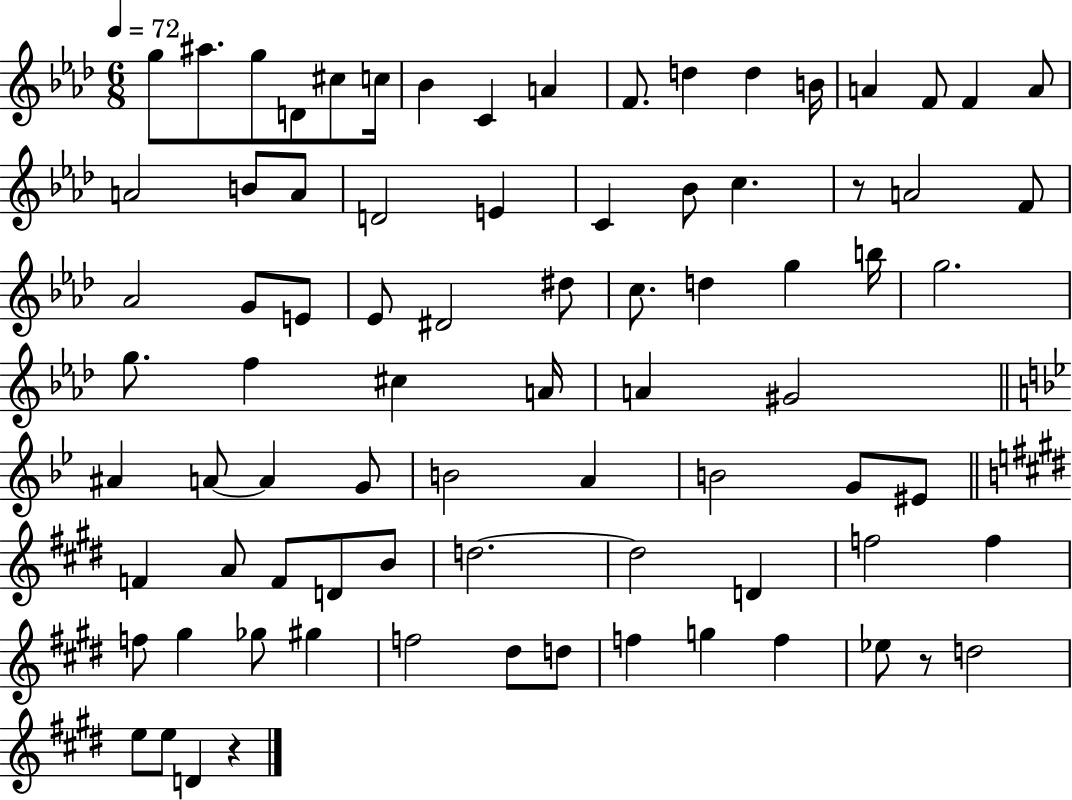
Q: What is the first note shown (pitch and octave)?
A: G5